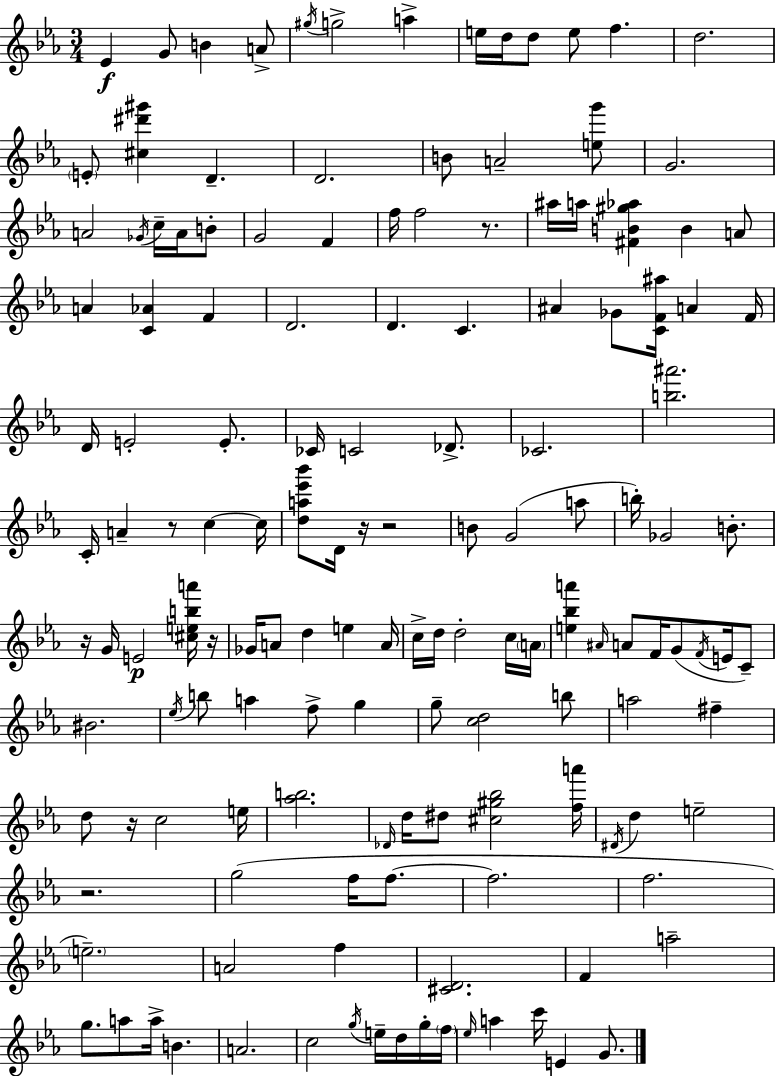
X:1
T:
M:3/4
L:1/8
K:Eb
!f!E2 G =B2 !accent!=A | {/^g/2} !accent!=g4 !accent!=a2 | =e/2 d/2 d =e f3 | d6 |
.=E [^c^d'^g']2 !tenuto!=D3 | D6 | =B !tenuto!=A4 [=eg'] | G6 |
=A4 {/_G/2} !tenuto!c/2 =A/2 .=B | G4 F2 | f/2 f4 z3/2 | ^a/2 =a/2 [^F=B^g_a]2 =B2 =A |
=A2 [C_A]2 F2 | D6 | D3 C3 | ^A2 _G [CF^a]/2 =A2 F/2 |
D/2 .=E4 .=E3/2 | _C/2 =C4 !accent!_D3/2 | _C6 | [=b^a']6 |
.C/2 !tenuto!=A2 z c2- c/2 | [d=ae'b'] D/2 z/2 z4 | =B (G4 =a | .=b/2) _G4 .=B3/2 |
z/2 G/2 !p!=E4 [^c=e=b=a']/2 z/2 | _G/2 =A d2 =e2 =A/2 | !accent!c/2 d/2 .d4 c/2 =A/2 | [=eb=a']2 {^A/2} =A F/2 (G {/F/2} =E/2 !tenuto!C) |
^B6 | {/e/2} =b =a2 !accent!f g2 | !tenuto!g [cd]4 =b | =a4 !tenuto!^f2 |
d z/2 c4 =e/2 | [a=b]6 | {_D/2} =d/2 ^d [^c^gb]4 [f=a']/2 | {/^D/2} =d2 !tenuto!=e4 |
z6 | (g4 f/2 f3/2- | f6 | f6 |
!tenuto!=e6) | =A4 f2 | [^CD]6 | F2 !tenuto!=a4 |
g3/2 =a !accent!=a/2 =B3 | =A6 | c4 {/g/2} !tenuto!=e/2 d/2 .g/2 f/2 | {e/2} =a2 c'/2 =E2 G3/2 |]